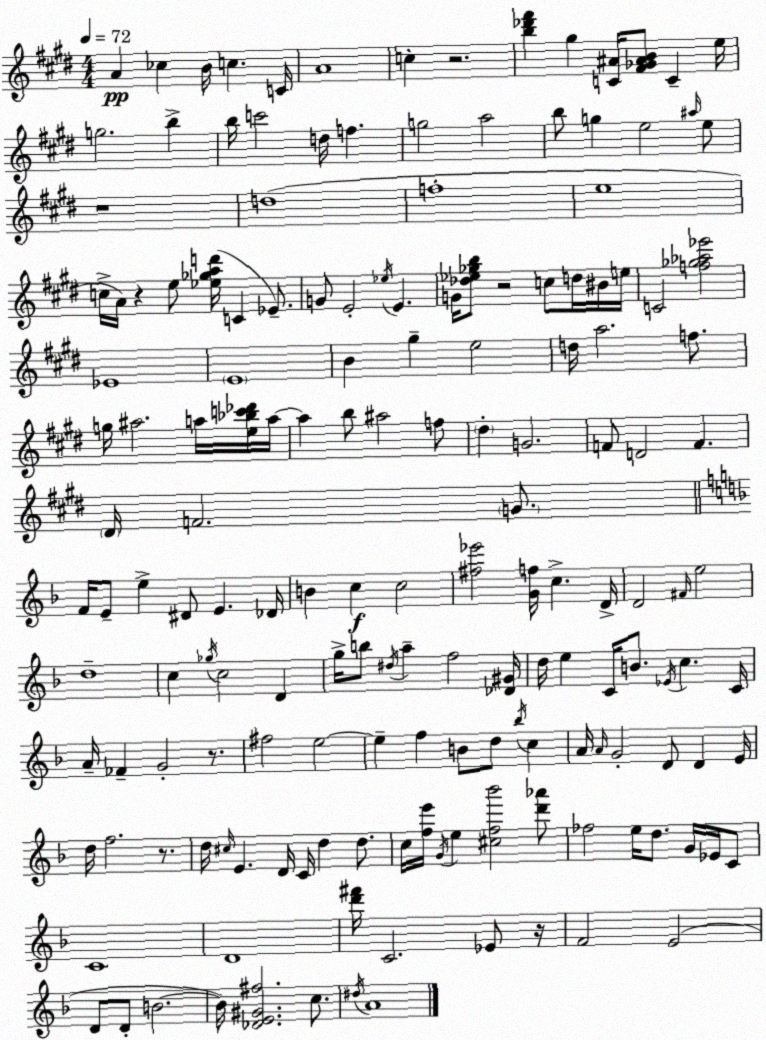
X:1
T:
M:4/4
L:1/8
Q:1/4=72
K:E
!pp!A2 _c2 B/2 =c3 =C/2 | A8 | .=c2 z6 | [b_d'f']2 g2 [=C^A]/2 [F_G^AB] !tenuto!=C2 e/2 |
=g6 !accent!b2 | b/2 =c'4 =d/2 =f3 | =g4 a4 | b =g2 e4 {^a/2} e |
z8 | (=d8 | .=f8 | e8 |
!accent!=c/2 A/2) z2 e ([_e_ga=d']/2 =C2 !tenuto!_E3/2) | =G .E4 {/_e/2} =E3 | =G/2 [_d_e_gb] z4 =c =d/2 ^B/2 =e/2 | =C4 [=f_g_a_e']4 |
_E8 | E8 | B2 !tenuto!g2 e4 | =d/2 a6 =f3/2 |
=g/2 ^a6 =a/2 [e_b=c'_d']/2 =a/2- | a2 b ^a4 =f | .d2 =G6 | =F =D4 =F3 |
D/2 =F6 =G3/2 ||
K:F
F/2 !tenuto!E !accent!e2 ^D E3 _D/2 | =B2 !f!c2 c4 | [^f_e']4 [G=f]/2 !accent!c3 !accent!D/2 | D4 {^F/2} e4 |
!tenuto!d8 | c2 {/_g/2} c4 D2 | !accent!g/2 =b {/^d/2} !tenuto!a2 f4 [_D^G]/2 | d/2 e2 C/2 =B3/2 {/_E/2} c3 C/2 |
!tenuto!A/2 !tenuto!_F2 .G4 z3/2 | ^f4 e4- | !tenuto!e2 f2 =B d {/_b/2} c2 | A/2 {A/2} .G4 D D2 E/2 |
d/2 f6 z3/2 | d/2 {^c/2} E3 D/2 =C/2 d2 d3/2 | c/2 [fe']/2 {/G/2} e2 [^cfb']4 [d'_a'] | _f4 e/2 d3/2 G/2 _E/2 C |
C8 | D8 | [d'^f']/2 C6 _E z/2 | F4 (E4 |
D .D =B6- | =B/2) [_DE^G^f]6 c3/2 | {/^d/2} A8 |]